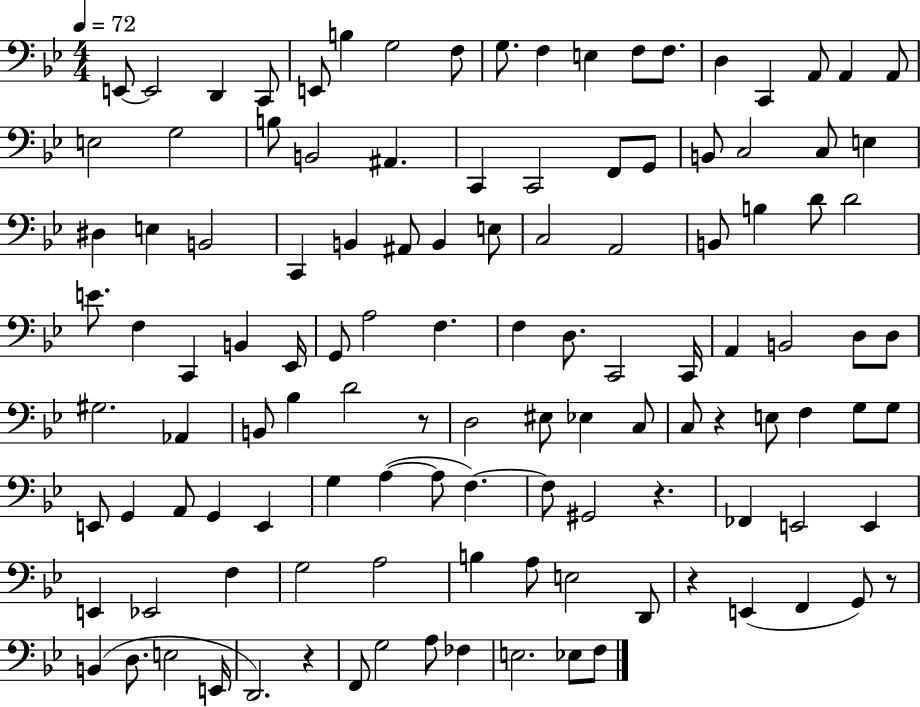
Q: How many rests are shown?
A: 6